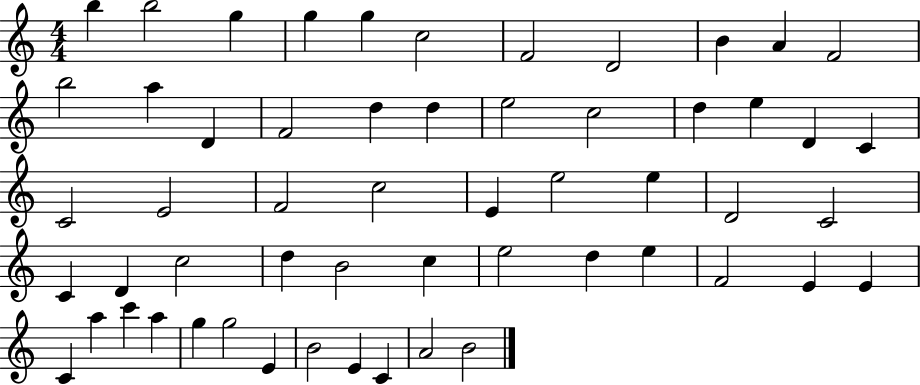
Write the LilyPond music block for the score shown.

{
  \clef treble
  \numericTimeSignature
  \time 4/4
  \key c \major
  b''4 b''2 g''4 | g''4 g''4 c''2 | f'2 d'2 | b'4 a'4 f'2 | \break b''2 a''4 d'4 | f'2 d''4 d''4 | e''2 c''2 | d''4 e''4 d'4 c'4 | \break c'2 e'2 | f'2 c''2 | e'4 e''2 e''4 | d'2 c'2 | \break c'4 d'4 c''2 | d''4 b'2 c''4 | e''2 d''4 e''4 | f'2 e'4 e'4 | \break c'4 a''4 c'''4 a''4 | g''4 g''2 e'4 | b'2 e'4 c'4 | a'2 b'2 | \break \bar "|."
}